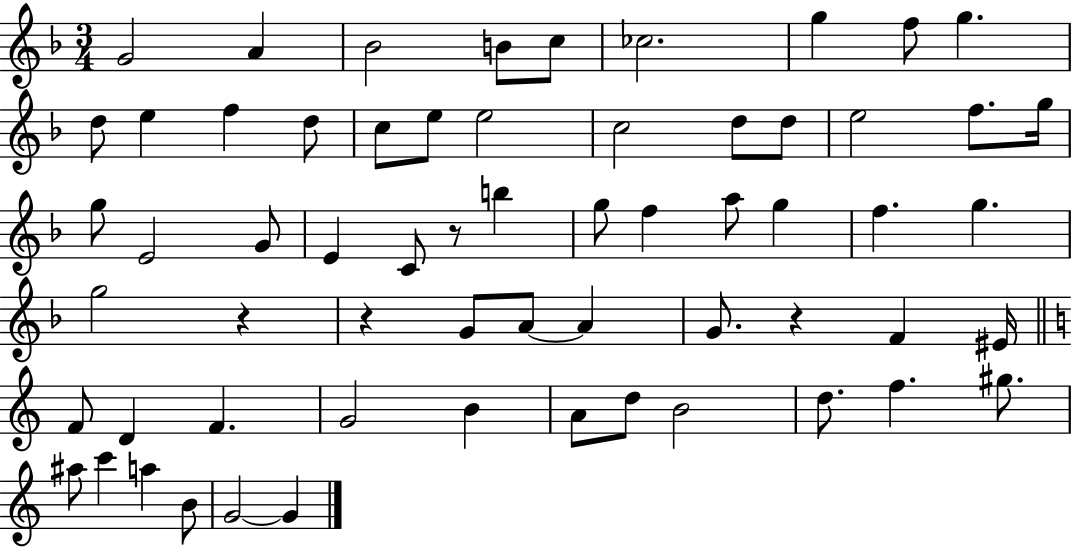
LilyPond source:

{
  \clef treble
  \numericTimeSignature
  \time 3/4
  \key f \major
  g'2 a'4 | bes'2 b'8 c''8 | ces''2. | g''4 f''8 g''4. | \break d''8 e''4 f''4 d''8 | c''8 e''8 e''2 | c''2 d''8 d''8 | e''2 f''8. g''16 | \break g''8 e'2 g'8 | e'4 c'8 r8 b''4 | g''8 f''4 a''8 g''4 | f''4. g''4. | \break g''2 r4 | r4 g'8 a'8~ a'4 | g'8. r4 f'4 eis'16 | \bar "||" \break \key c \major f'8 d'4 f'4. | g'2 b'4 | a'8 d''8 b'2 | d''8. f''4. gis''8. | \break ais''8 c'''4 a''4 b'8 | g'2~ g'4 | \bar "|."
}